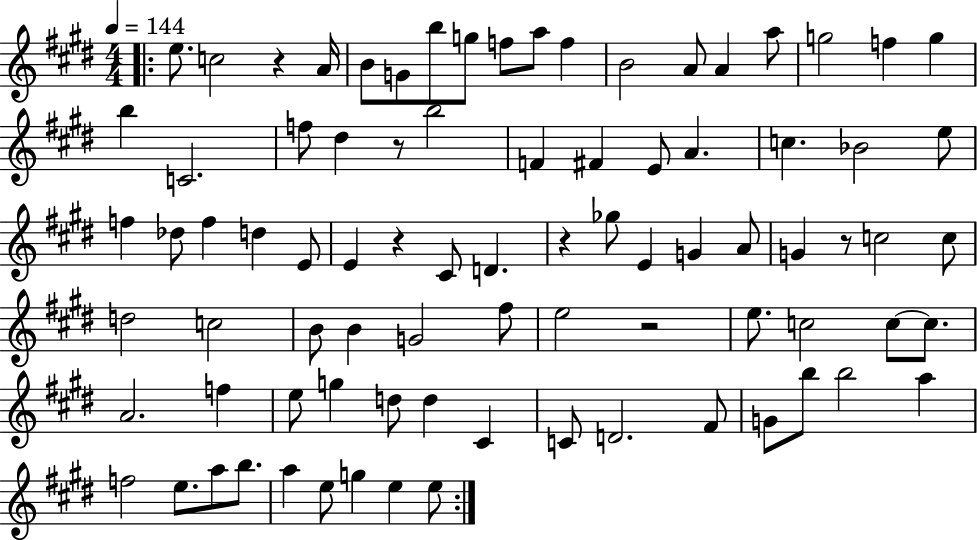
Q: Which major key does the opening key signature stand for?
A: E major